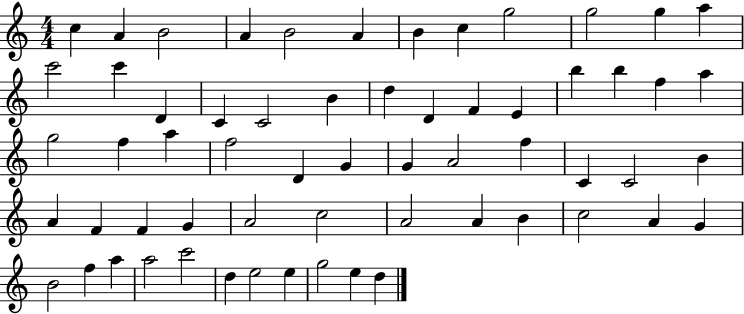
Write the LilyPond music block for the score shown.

{
  \clef treble
  \numericTimeSignature
  \time 4/4
  \key c \major
  c''4 a'4 b'2 | a'4 b'2 a'4 | b'4 c''4 g''2 | g''2 g''4 a''4 | \break c'''2 c'''4 d'4 | c'4 c'2 b'4 | d''4 d'4 f'4 e'4 | b''4 b''4 f''4 a''4 | \break g''2 f''4 a''4 | f''2 d'4 g'4 | g'4 a'2 f''4 | c'4 c'2 b'4 | \break a'4 f'4 f'4 g'4 | a'2 c''2 | a'2 a'4 b'4 | c''2 a'4 g'4 | \break b'2 f''4 a''4 | a''2 c'''2 | d''4 e''2 e''4 | g''2 e''4 d''4 | \break \bar "|."
}